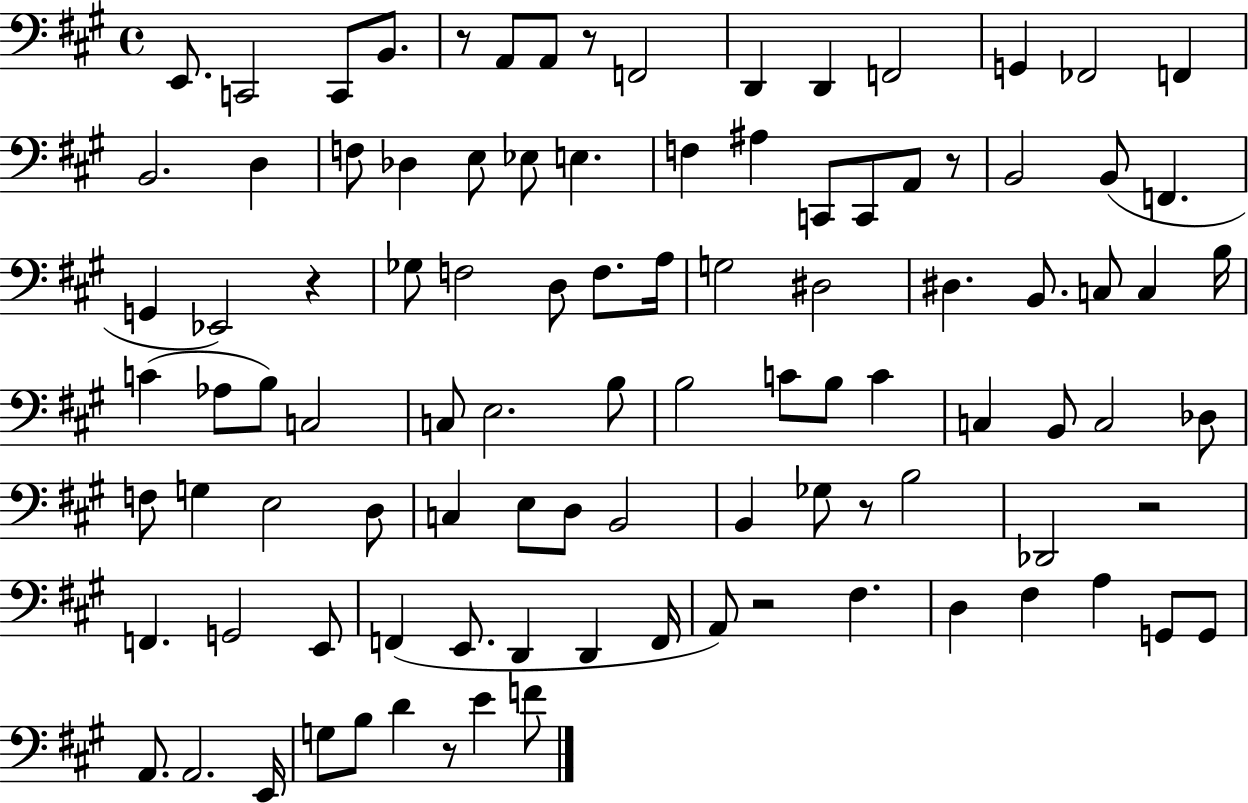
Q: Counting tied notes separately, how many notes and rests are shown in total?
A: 100